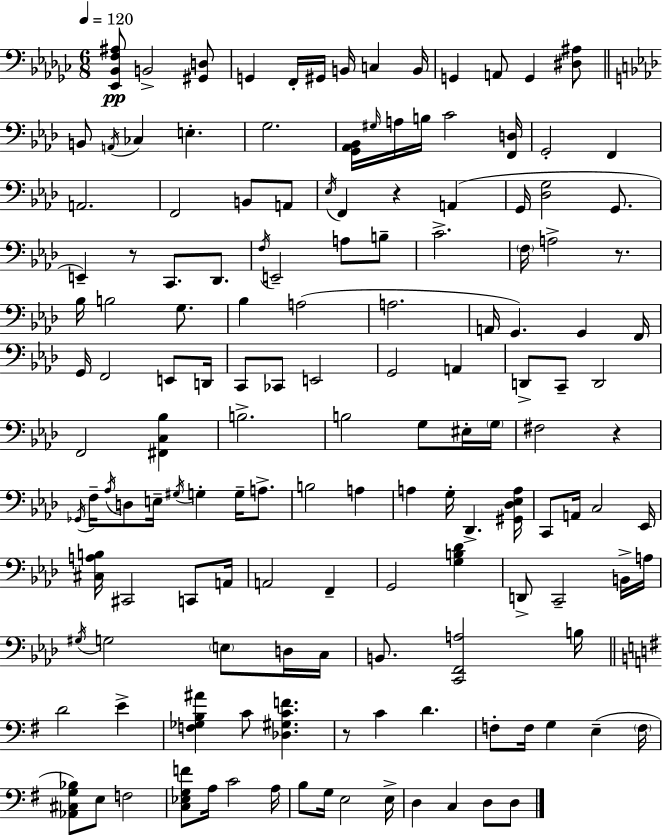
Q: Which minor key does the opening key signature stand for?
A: Eb minor